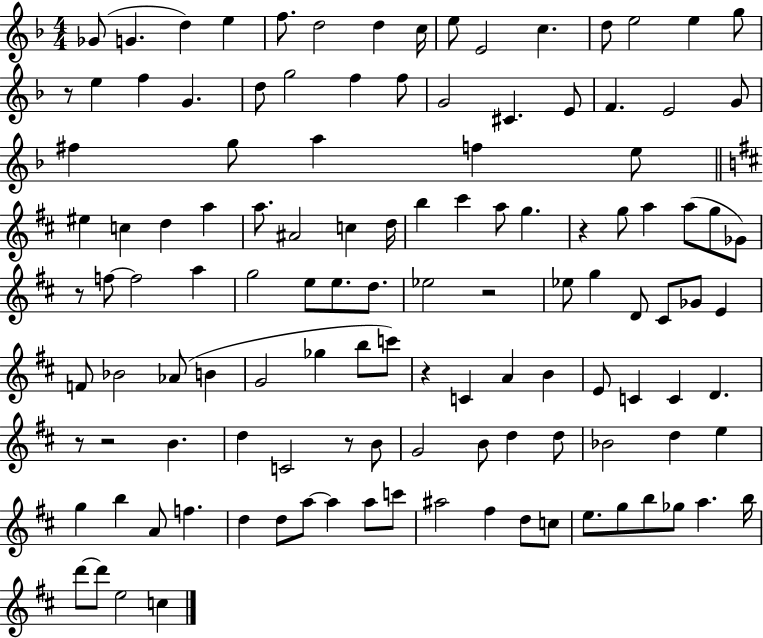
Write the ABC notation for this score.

X:1
T:
M:4/4
L:1/8
K:F
(_G =G3 d2) e2 | f3/2 d4 d2 c/2 | e E4 c3 | d e4 e2 g |
z e2 f2 G3 | d g4 f2 f | G4 ^C3 E | F3 E4 G |
^f2 g a2 =f2 e ||
K:D
^e2 =c2 d2 a2 | a3/2 ^A4 =c2 d/2 | b2 c'2 a g3 | z2 g a2 (a g _G) |
z =f- =f4 a2 | g4 e e3/2 d3/2 | _e4 z4 | _e g2 D C _G =E2 |
=F _B4 (_A =B2 | G4 _g2 b =c') | z2 =C2 A2 B2 | E =C2 =C2 D3 |
z z4 B3 | d2 =C4 z B | G4 B d2 d | _B4 d2 e2 |
g2 b2 A =f3 | d2 d a- a2 a =c' | ^a4 f2 d =c | e3/2 g b _g a3 b/2 |
d'- d' e4 =c2 |]